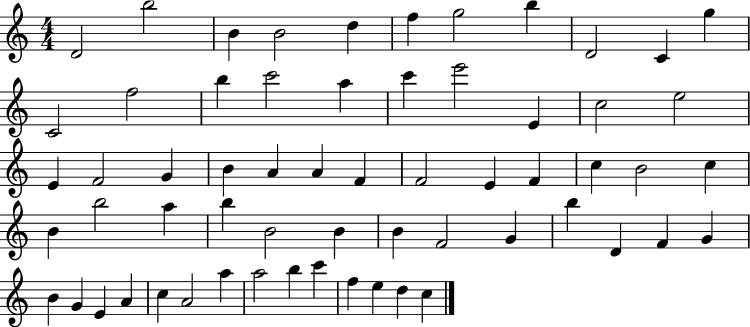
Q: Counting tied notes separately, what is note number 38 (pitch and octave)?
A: B5